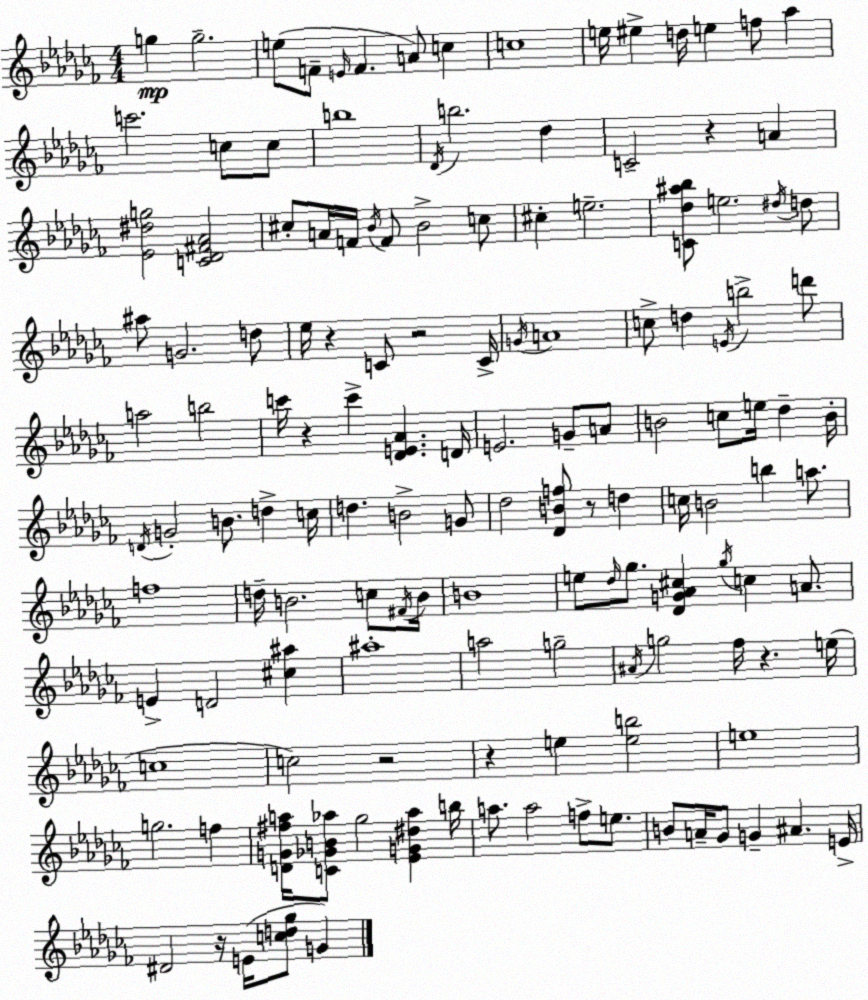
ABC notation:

X:1
T:
M:4/4
L:1/8
K:Abm
!mp!=g2 !tenuto!=g6 | (=e !tenuto!=F {=E/2} =F3 =A) =c2 | =c8 | =e/2 !accent!^e2 =d/2 =e2 =f a2 |
=c'6 =c =c | =b8 | {/D/2} =b6 d2 | !tenuto!=C4 z2 =A2 |
[E^d=g]4 [=C_D^FA]4 | .^c =A/2 =F/2 {/B/2} =F !accent!B4 =c | .^c2 !tenuto!=e6 | [=Cd^ab] =e6 {/^d/2} =d |
^a =G6 =d | e/2 z2 =C z4 !accent!=C/2 | {/=G/2} =A8 | !accent!=c =d2 {/=E/2} !accent!=b4 =d' |
=a4 =b4 | =c'/2 z2 !accent!=c'2 [D=EA]3 =D/2 | =E6 !tenuto!=G =A | =B4 =c =e/2 !tenuto!d2 .=B/2 |
{/=D/2} .=G4 =B3/2 !accent!=d2 =c/2 | =d3 !accent!=B4 =G | d4 [D=B=f] z =d2 | =c/2 =B4 =b2 =a3/2 |
=f8 | !tenuto!=d/2 =B6 =c {/^F/2} =B/2 | =B8 | =e {d/2} g3/2 [D=GA^c]2 {/_g/2} =c2 =A3/2 |
!accent!=E2 =D4 [^c^a]2 | .^a8 | =a4 !tenuto!=g4 | {/^A/2} =g4 f/2 z3 (=e/2 |
=c8 | =c4) z4 | z2 =e2 [=e=b]4 | =e8 |
=g6 =f2 | [=D=G^f=a]/2 [=C_G=B_a] _g4 [E=G^d_a]2 =b/2 | =a3/2 =a4 !accent!=f =e3/2 | =B !tenuto!=A/2 G !tenuto!=G2 ^A3 !accent!=E/2 |
^D4 z/2 (=E/2 [=c=dg] =G2) |]